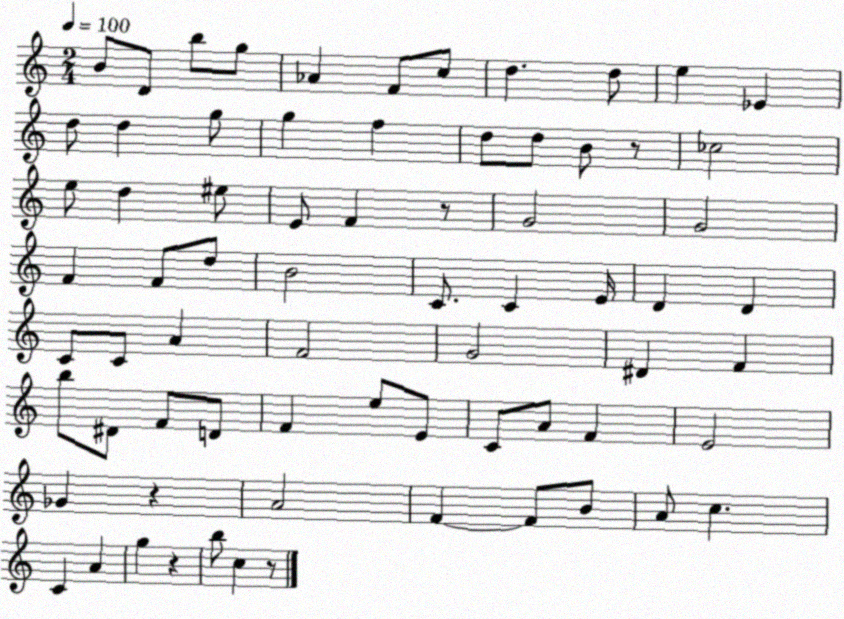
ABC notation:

X:1
T:
M:2/4
L:1/8
Q:1/4=100
K:C
B D b g | _A2 F c | d3 d | e2 _E2 |
d d2 g | g2 f2 | d d B z | _c4 |
e d2 ^e | E F2 z | G4 | G4 |
F2 F d | B4 | C3/2 C2 E/2 | D2 D2 |
C C A2 | F4 | G4 | ^D2 F2 |
b ^D F =D | F2 e E | C A F2 | E4 |
_G2 z2 | A4 | F2- F B | A c3 |
C2 A2 | g2 z2 | b c2 z |]